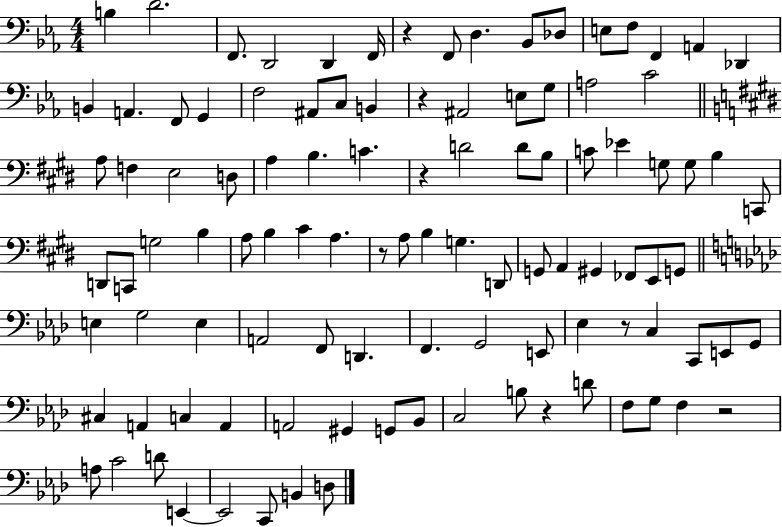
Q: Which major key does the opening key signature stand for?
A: Eb major